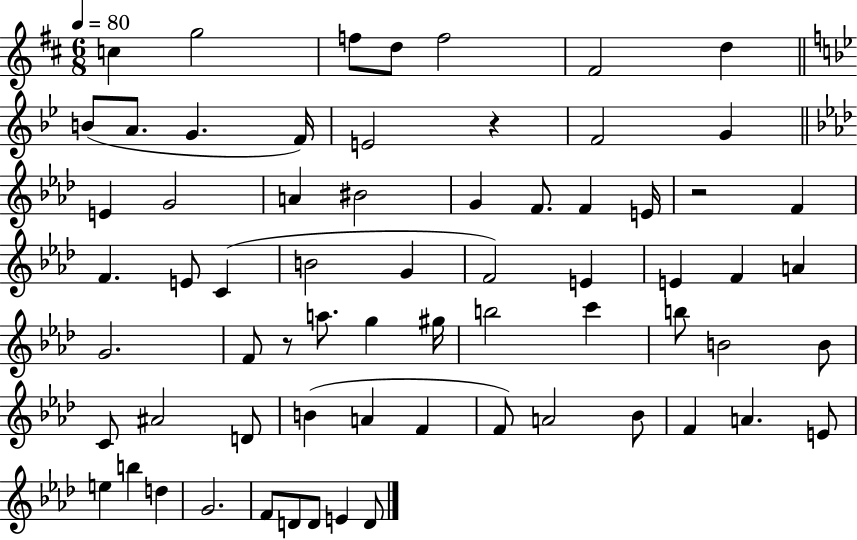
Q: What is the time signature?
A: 6/8